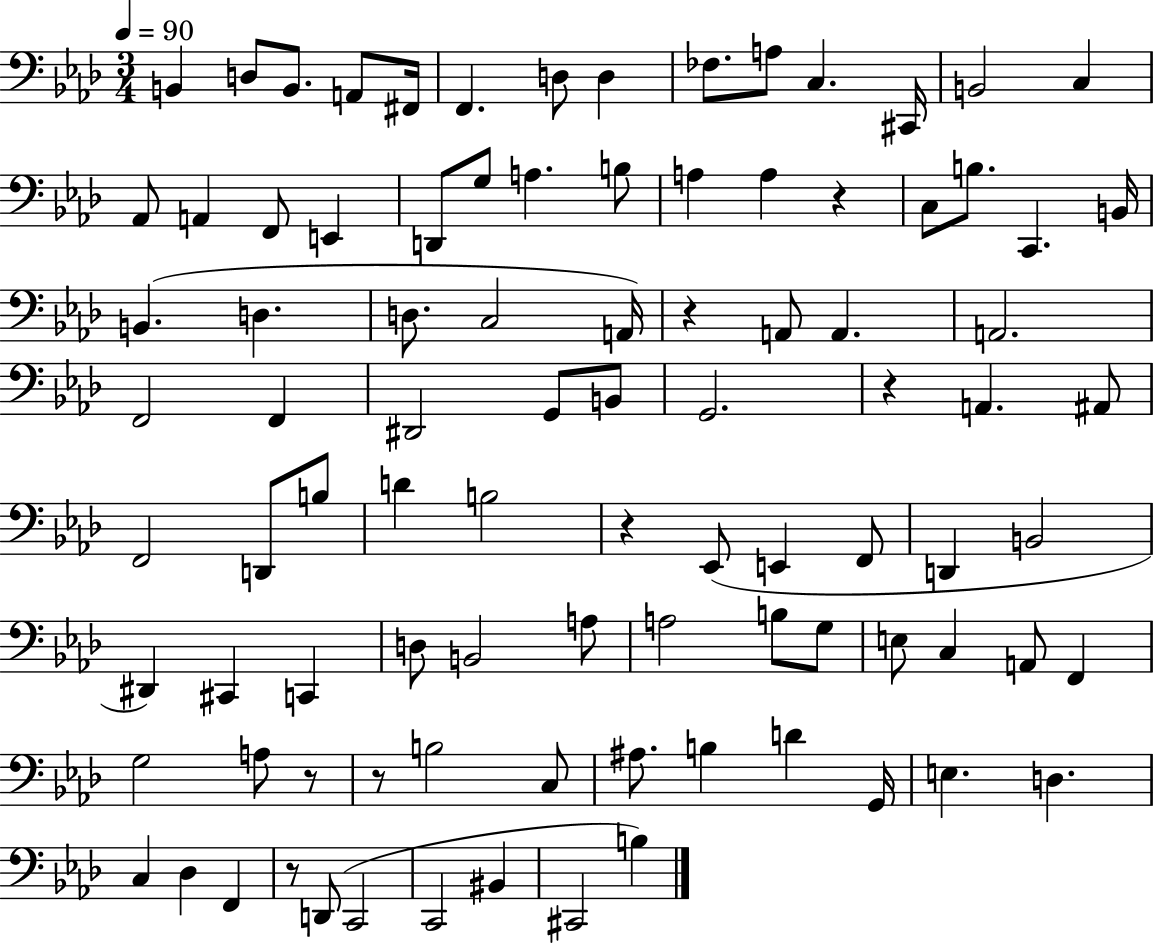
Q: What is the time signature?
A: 3/4